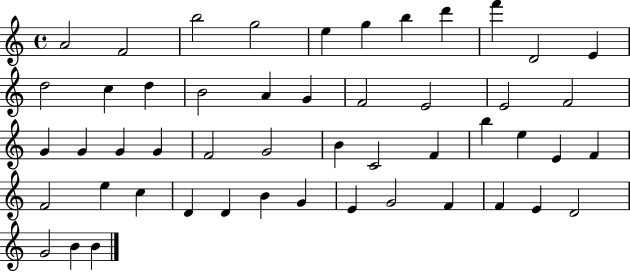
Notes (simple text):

A4/h F4/h B5/h G5/h E5/q G5/q B5/q D6/q F6/q D4/h E4/q D5/h C5/q D5/q B4/h A4/q G4/q F4/h E4/h E4/h F4/h G4/q G4/q G4/q G4/q F4/h G4/h B4/q C4/h F4/q B5/q E5/q E4/q F4/q F4/h E5/q C5/q D4/q D4/q B4/q G4/q E4/q G4/h F4/q F4/q E4/q D4/h G4/h B4/q B4/q